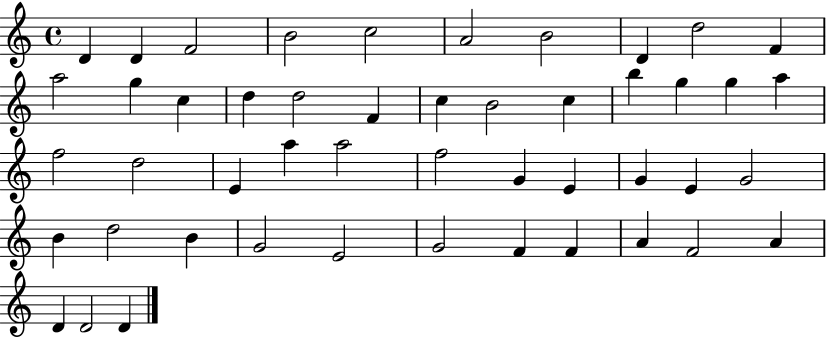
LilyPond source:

{
  \clef treble
  \time 4/4
  \defaultTimeSignature
  \key c \major
  d'4 d'4 f'2 | b'2 c''2 | a'2 b'2 | d'4 d''2 f'4 | \break a''2 g''4 c''4 | d''4 d''2 f'4 | c''4 b'2 c''4 | b''4 g''4 g''4 a''4 | \break f''2 d''2 | e'4 a''4 a''2 | f''2 g'4 e'4 | g'4 e'4 g'2 | \break b'4 d''2 b'4 | g'2 e'2 | g'2 f'4 f'4 | a'4 f'2 a'4 | \break d'4 d'2 d'4 | \bar "|."
}